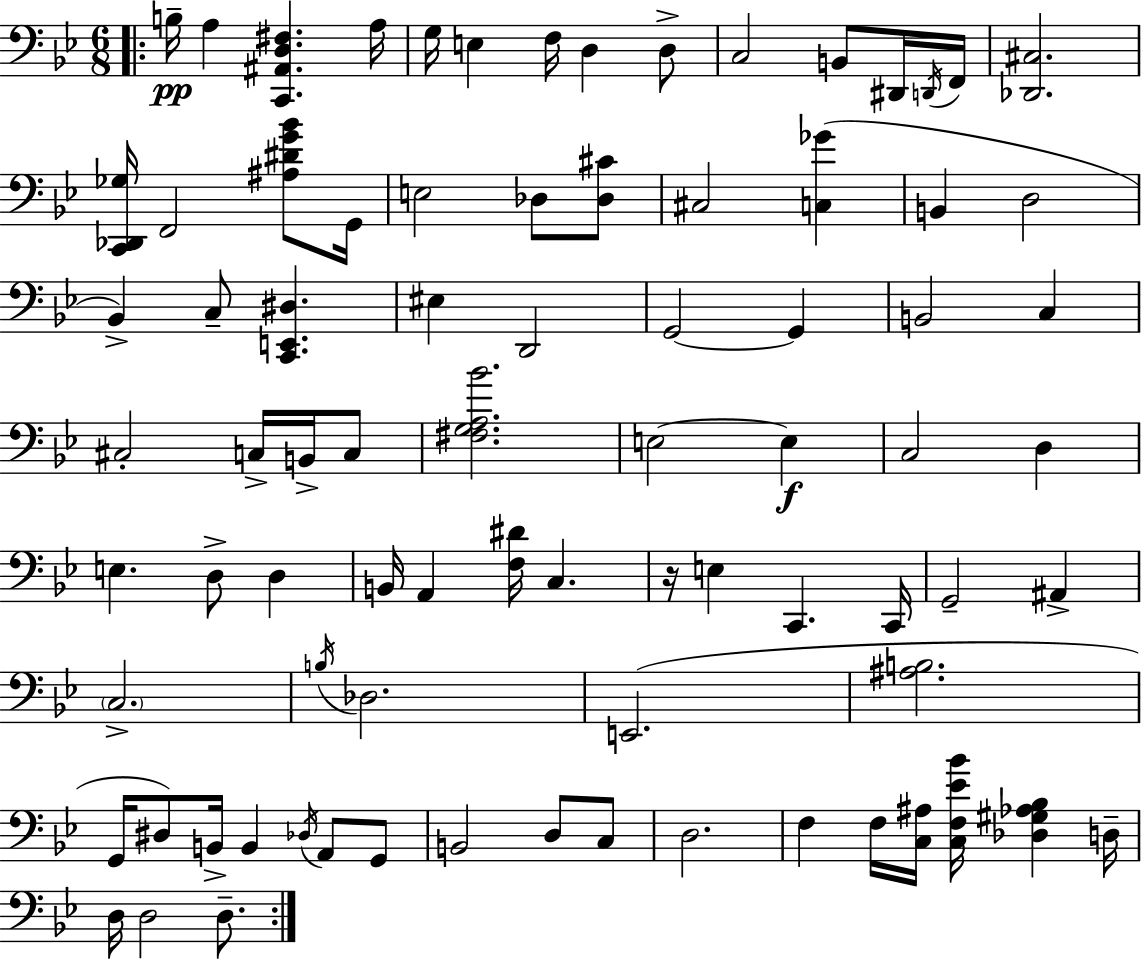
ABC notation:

X:1
T:
M:6/8
L:1/8
K:Gm clef=bass
|: !pp!!tenuto!=B,/2 A,2 [C,,^A,,D,^F,]3 =A,/2 | G,/2 =E,2 F,/2 D,2 !accent!D, | C,4 =B,, ^D,,/2 {/=D,,/2} F,,/2 | [_D,,^C,]6 |
[C,,_D,,_G,]/2 F,,4 [^A,^D=GB] =G,,/2 | =E,4 _D, [_D,^C] | ^C,4 ([=C,_G]2 | =B,,2 D,4 |
!accent!B,,2) !tenuto!C, [C,,=E,,^D,]3 | ^E,2 D,,4 | G,,4- G,,2 | =B,,4 C,2 |
.^C,4 !accent!=C,/2 !accent!=B,,/2 =C, | [^F,G,A,B]6 | =E,4- !f!=E,2 | C,4 D,2 |
=E,3 !accent!D, D,2 | =B,,/2 A,,2 [F,^D]/2 C,3 | z/2 =E,2 C,,3 C,,/2 | !tenuto!G,,4 !accent!^A,,2 |
!accent!C,6 | {/=B,/2} _D,6 | (=E,,6 | [^A,=B,]6 |
G,,/2 ^D,) !accent!=B,,/2 =B,,2 {/_D,/2} A,, G,, | =B,,4 D, C, | D,6 | F,2 F,/2 [C,^A,]/2 [C,F,EB]/2 [_D,^G,_A,B,]2 !tenuto!=D,/2 |
D,/2 D,4 !tenuto!D,3/2 :|